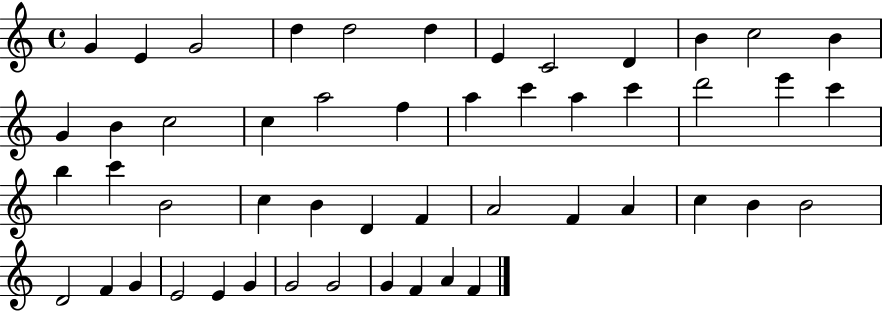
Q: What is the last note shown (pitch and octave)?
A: F4